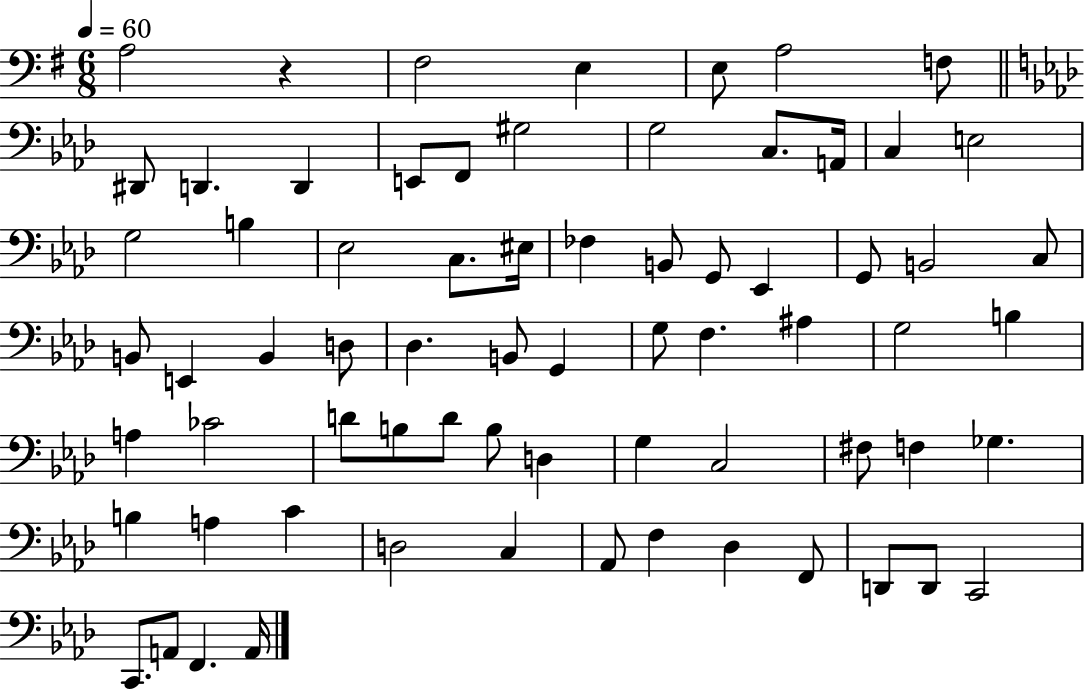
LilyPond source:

{
  \clef bass
  \numericTimeSignature
  \time 6/8
  \key g \major
  \tempo 4 = 60
  a2 r4 | fis2 e4 | e8 a2 f8 | \bar "||" \break \key aes \major dis,8 d,4. d,4 | e,8 f,8 gis2 | g2 c8. a,16 | c4 e2 | \break g2 b4 | ees2 c8. eis16 | fes4 b,8 g,8 ees,4 | g,8 b,2 c8 | \break b,8 e,4 b,4 d8 | des4. b,8 g,4 | g8 f4. ais4 | g2 b4 | \break a4 ces'2 | d'8 b8 d'8 b8 d4 | g4 c2 | fis8 f4 ges4. | \break b4 a4 c'4 | d2 c4 | aes,8 f4 des4 f,8 | d,8 d,8 c,2 | \break c,8. a,8 f,4. a,16 | \bar "|."
}